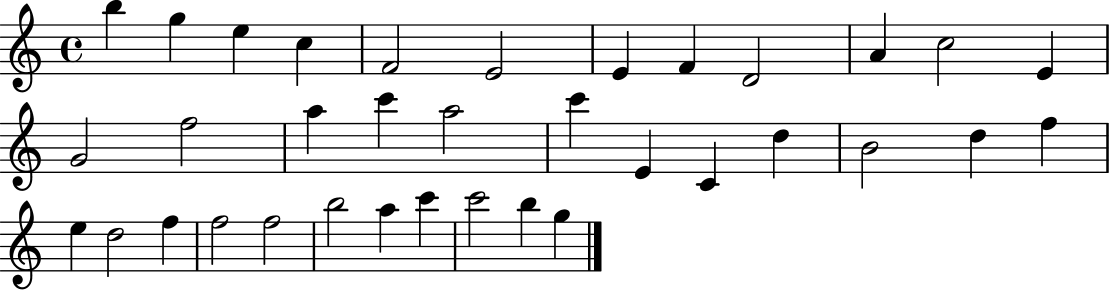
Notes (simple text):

B5/q G5/q E5/q C5/q F4/h E4/h E4/q F4/q D4/h A4/q C5/h E4/q G4/h F5/h A5/q C6/q A5/h C6/q E4/q C4/q D5/q B4/h D5/q F5/q E5/q D5/h F5/q F5/h F5/h B5/h A5/q C6/q C6/h B5/q G5/q